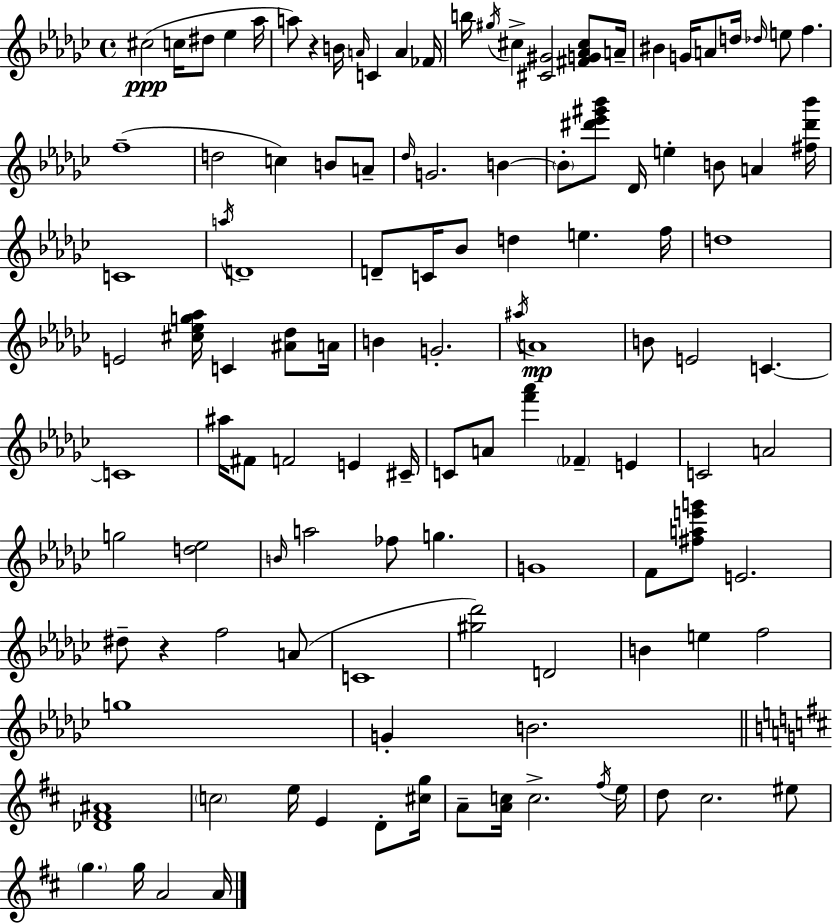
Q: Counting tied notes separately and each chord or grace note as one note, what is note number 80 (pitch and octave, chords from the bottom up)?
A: G5